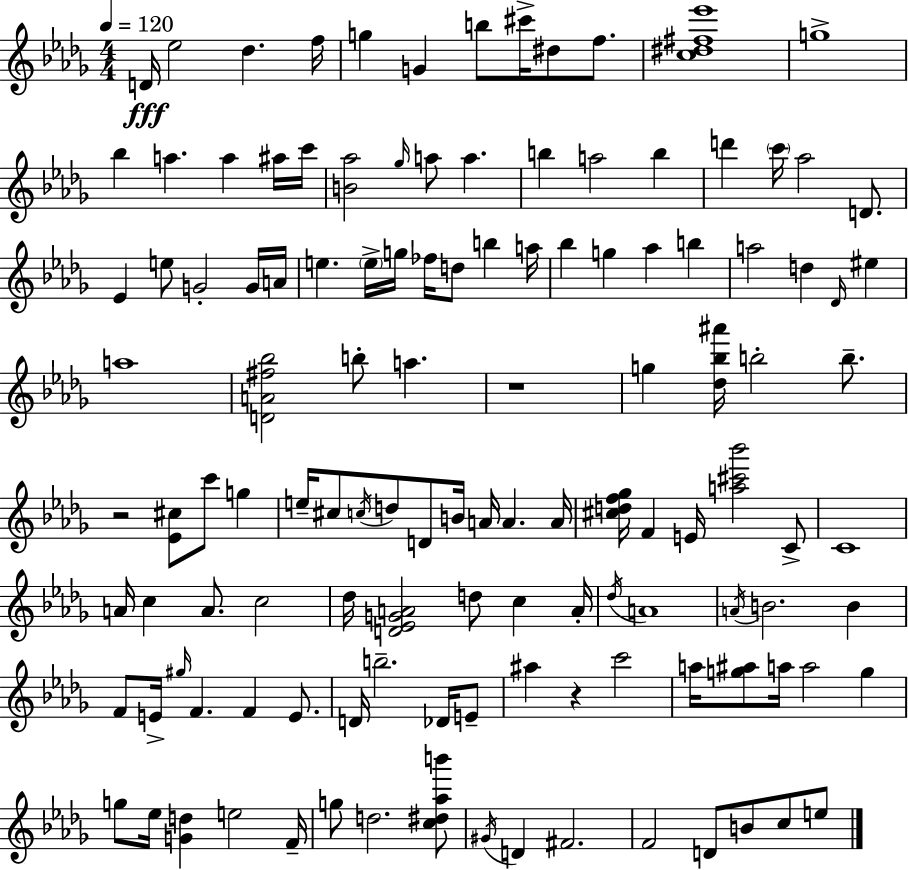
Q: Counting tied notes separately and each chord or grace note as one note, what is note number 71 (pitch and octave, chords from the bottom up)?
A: E4